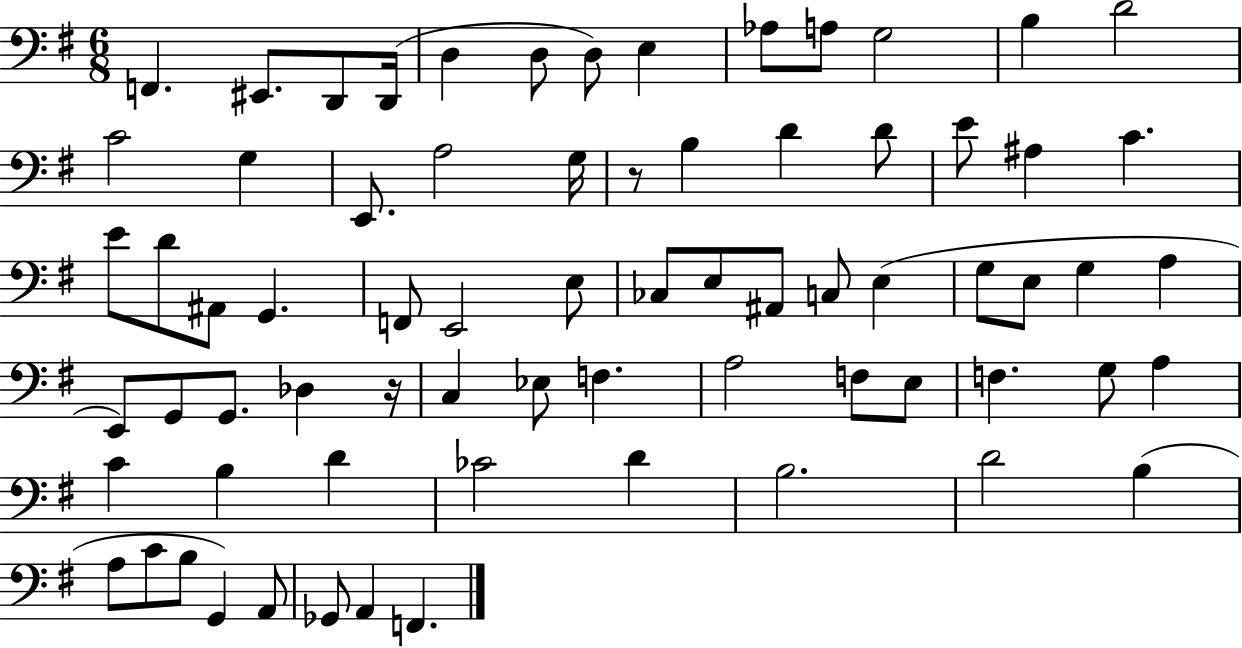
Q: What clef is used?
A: bass